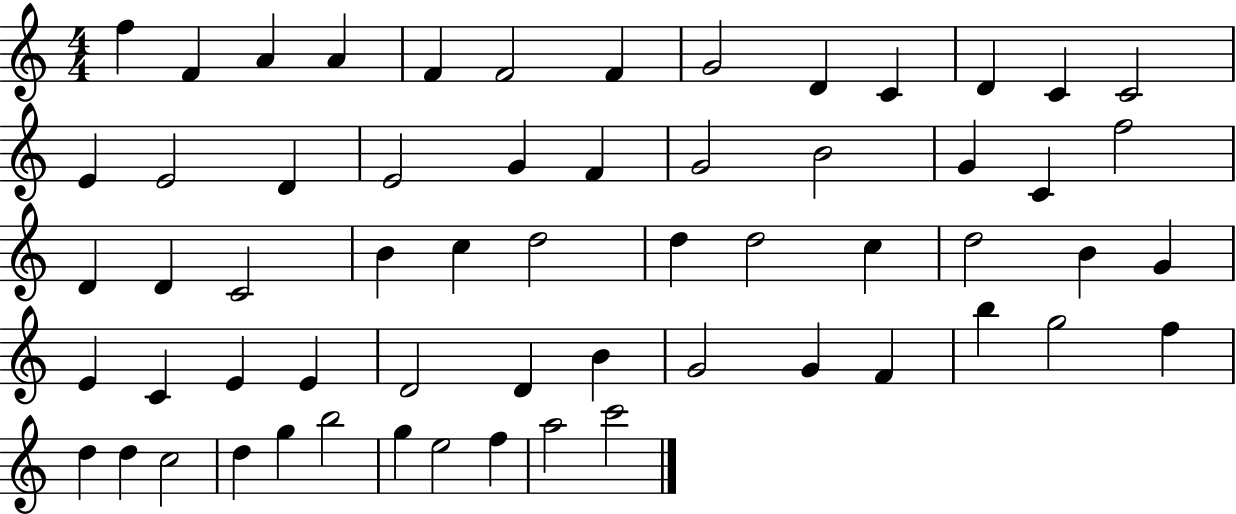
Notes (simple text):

F5/q F4/q A4/q A4/q F4/q F4/h F4/q G4/h D4/q C4/q D4/q C4/q C4/h E4/q E4/h D4/q E4/h G4/q F4/q G4/h B4/h G4/q C4/q F5/h D4/q D4/q C4/h B4/q C5/q D5/h D5/q D5/h C5/q D5/h B4/q G4/q E4/q C4/q E4/q E4/q D4/h D4/q B4/q G4/h G4/q F4/q B5/q G5/h F5/q D5/q D5/q C5/h D5/q G5/q B5/h G5/q E5/h F5/q A5/h C6/h